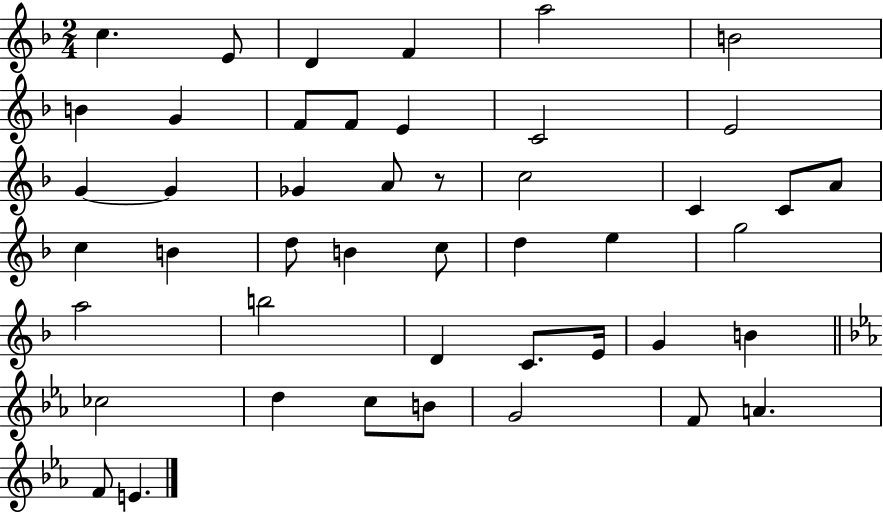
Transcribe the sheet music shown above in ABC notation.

X:1
T:
M:2/4
L:1/8
K:F
c3 E | D2 F2 | a4 | =B4 |
=B2 G2 | F F E2 | C4 | E4 |
G2- G2 | _G2 A z | c4 | C2 C A |
c2 =B2 | d =B2 c | d2 e2 | g4 |
a4 | =b4 | D2 C3/2 E/2 | G2 =B2 ||
K:Eb
_c4 | d2 c =B | G4 | F =A3 |
F =E3 |]